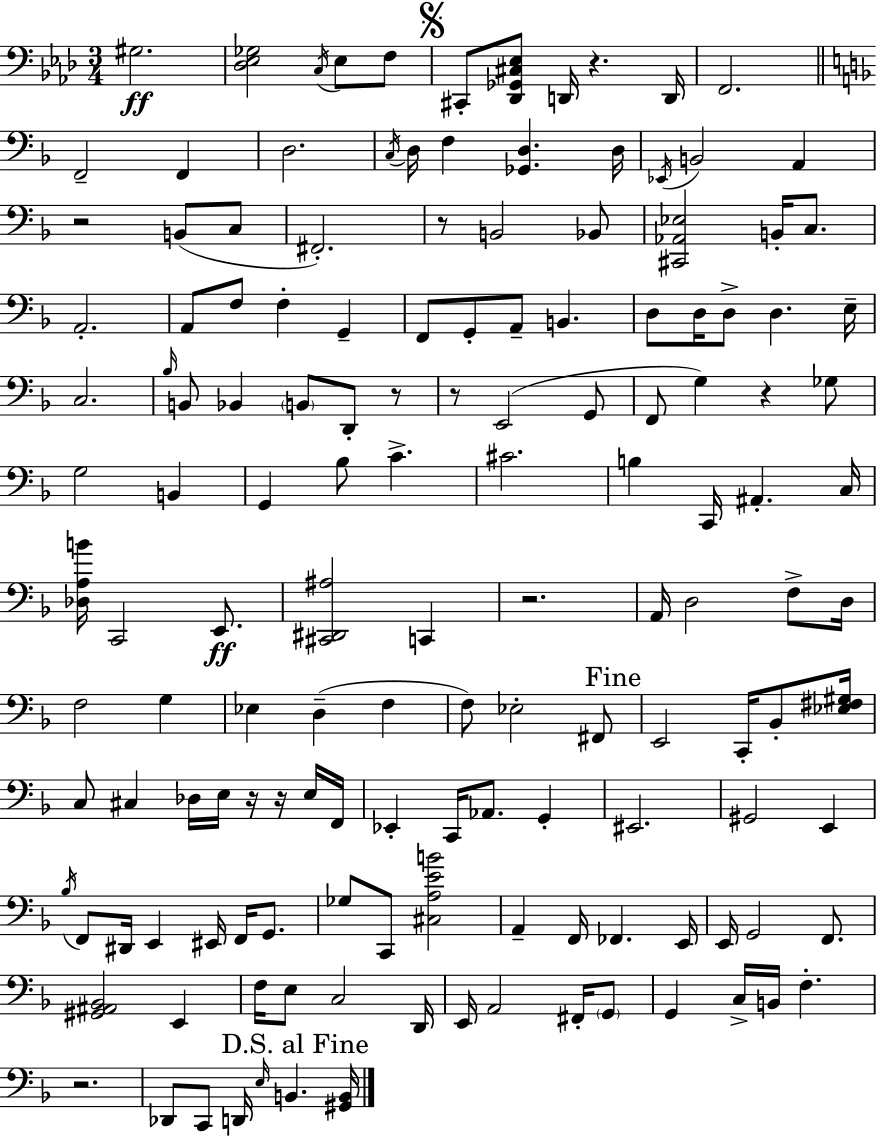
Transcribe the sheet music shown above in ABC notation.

X:1
T:
M:3/4
L:1/8
K:Fm clef=bass
!ff!^G,6 | [D,E,_G,]4 {/C,/2} E, F, !segno!| .^C,, [D,,_G,,^C,E,] =D,,/2 z3 =D,,/2 | F,,6 ||
K:Dm clef=bass
!tenuto!F,,4 F,,2 | D,6 | {/C,/2} D,/2 F,2 [_G,,D,]3 D,/2 | {/_E,,/2} =B,,4 A,,2 |
z4 (=B,, C, | .^F,,6) | z =B,,4 _B,, | [^C,,_A,,_E,]4 .=B,,/2 =C,3/2 |
.A,,6 | A,, F, .F,2 !tenuto!G,,2 | F,, .G,, !tenuto!A,, =B,,3 | D, D,/2 !accent!D, D,3 !tenuto!E,/2 |
C,6 | {B,/2} =B,, _B,,2 =B,, .D,, z | z (E,,4 G,, | F,, G,2) z2 _G, |
G,4 =B,,2 | G,,2 B, !accent!C3 | ^C6 | =B,2 C,,/2 .^A,,3 C,/2 |
[_D,A,=B]/2 C,,4 !ff!E,,3/2 | [^C,,^D,,^A,]4 =C,,2 | z6 | A,,/2 D,4 !accent!F, D,/2 |
F,4 G,2 | _E,2 (!tenuto!D,2 F,2 | F,) ._E,4 ^F,, "^Fine"| E,,4 .C,,/2 .B,, [_E,^F,^G,]/2 |
C, ^C,2 _D,/2 E,/2 z/2 z/2 E,/2 F,,/2 | ._E,,2 C,,/2 _A,,3/2 .G,,2 | ^E,,6 | ^G,,4 E,,2 |
{/B,/2} F,, ^D,,/2 E,,2 ^E,,/2 F,,/2 G,,3/2 | _G, C,, [^C,A,E=B]4 | !tenuto!A,,2 F,,/2 _F,,3 E,,/2 | E,,/2 G,,4 F,,3/2 |
[^G,,^A,,B,,]4 E,,2 | F,/2 E, C,4 D,,/2 | E,,/2 A,,4 .^F,,/2 G,, | G,,2 !accent!C,/2 =B,,/2 .F,3 |
z6 | _D,, C,, =D,,/2 {E,/2} =B,,3 [^G,,=B,,]/2 "^D.S. al Fine"|]